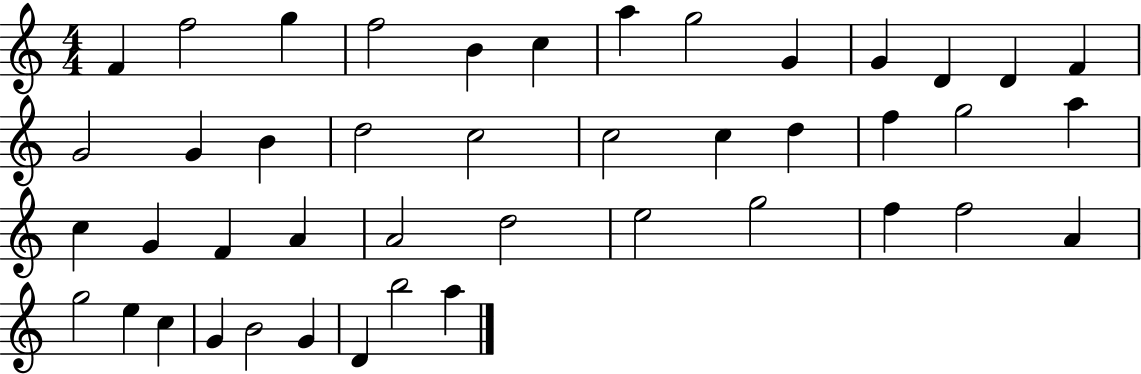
{
  \clef treble
  \numericTimeSignature
  \time 4/4
  \key c \major
  f'4 f''2 g''4 | f''2 b'4 c''4 | a''4 g''2 g'4 | g'4 d'4 d'4 f'4 | \break g'2 g'4 b'4 | d''2 c''2 | c''2 c''4 d''4 | f''4 g''2 a''4 | \break c''4 g'4 f'4 a'4 | a'2 d''2 | e''2 g''2 | f''4 f''2 a'4 | \break g''2 e''4 c''4 | g'4 b'2 g'4 | d'4 b''2 a''4 | \bar "|."
}